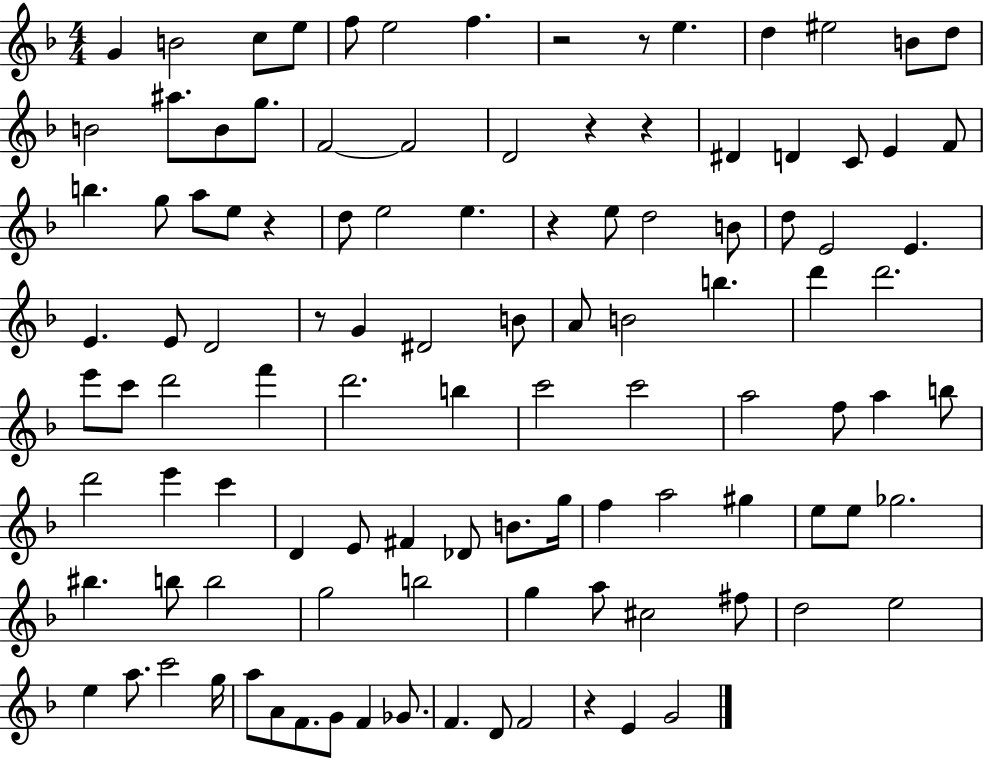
{
  \clef treble
  \numericTimeSignature
  \time 4/4
  \key f \major
  g'4 b'2 c''8 e''8 | f''8 e''2 f''4. | r2 r8 e''4. | d''4 eis''2 b'8 d''8 | \break b'2 ais''8. b'8 g''8. | f'2~ f'2 | d'2 r4 r4 | dis'4 d'4 c'8 e'4 f'8 | \break b''4. g''8 a''8 e''8 r4 | d''8 e''2 e''4. | r4 e''8 d''2 b'8 | d''8 e'2 e'4. | \break e'4. e'8 d'2 | r8 g'4 dis'2 b'8 | a'8 b'2 b''4. | d'''4 d'''2. | \break e'''8 c'''8 d'''2 f'''4 | d'''2. b''4 | c'''2 c'''2 | a''2 f''8 a''4 b''8 | \break d'''2 e'''4 c'''4 | d'4 e'8 fis'4 des'8 b'8. g''16 | f''4 a''2 gis''4 | e''8 e''8 ges''2. | \break bis''4. b''8 b''2 | g''2 b''2 | g''4 a''8 cis''2 fis''8 | d''2 e''2 | \break e''4 a''8. c'''2 g''16 | a''8 a'8 f'8. g'8 f'4 ges'8. | f'4. d'8 f'2 | r4 e'4 g'2 | \break \bar "|."
}